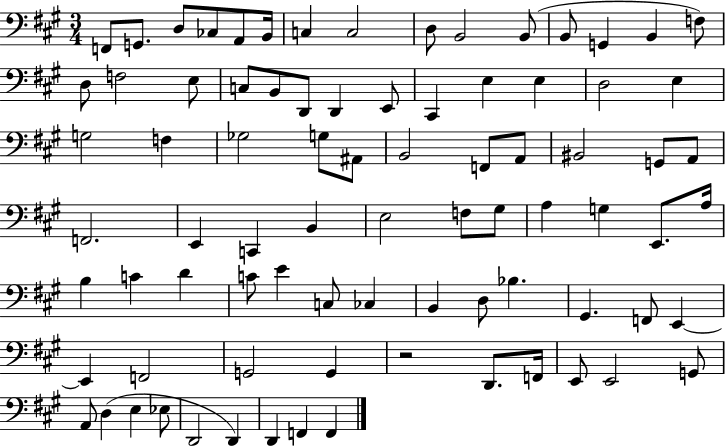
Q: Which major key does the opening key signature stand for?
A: A major